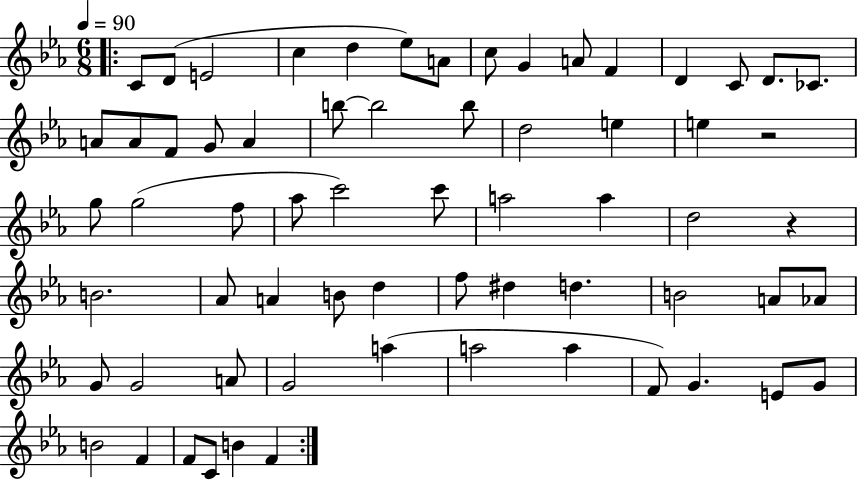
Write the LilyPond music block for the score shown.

{
  \clef treble
  \numericTimeSignature
  \time 6/8
  \key ees \major
  \tempo 4 = 90
  \repeat volta 2 { \bar ".|:" c'8 d'8( e'2 | c''4 d''4 ees''8) a'8 | c''8 g'4 a'8 f'4 | d'4 c'8 d'8. ces'8. | \break a'8 a'8 f'8 g'8 a'4 | b''8~ b''2 b''8 | d''2 e''4 | e''4 r2 | \break g''8 g''2( f''8 | aes''8 c'''2) c'''8 | a''2 a''4 | d''2 r4 | \break b'2. | aes'8 a'4 b'8 d''4 | f''8 dis''4 d''4. | b'2 a'8 aes'8 | \break g'8 g'2 a'8 | g'2 a''4( | a''2 a''4 | f'8) g'4. e'8 g'8 | \break b'2 f'4 | f'8 c'8 b'4 f'4 | }
}